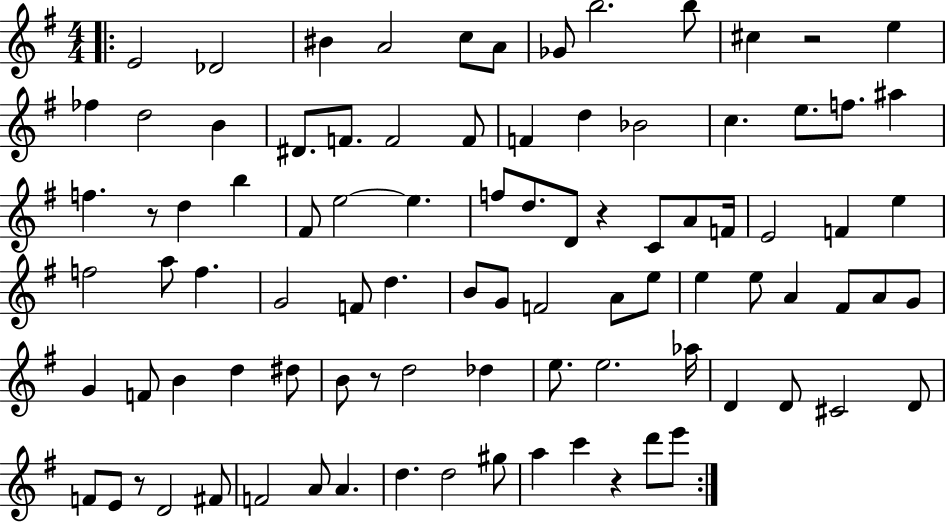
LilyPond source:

{
  \clef treble
  \numericTimeSignature
  \time 4/4
  \key g \major
  \repeat volta 2 { \bar ".|:" e'2 des'2 | bis'4 a'2 c''8 a'8 | ges'8 b''2. b''8 | cis''4 r2 e''4 | \break fes''4 d''2 b'4 | dis'8. f'8. f'2 f'8 | f'4 d''4 bes'2 | c''4. e''8. f''8. ais''4 | \break f''4. r8 d''4 b''4 | fis'8 e''2~ e''4. | f''8 d''8. d'8 r4 c'8 a'8 f'16 | e'2 f'4 e''4 | \break f''2 a''8 f''4. | g'2 f'8 d''4. | b'8 g'8 f'2 a'8 e''8 | e''4 e''8 a'4 fis'8 a'8 g'8 | \break g'4 f'8 b'4 d''4 dis''8 | b'8 r8 d''2 des''4 | e''8. e''2. aes''16 | d'4 d'8 cis'2 d'8 | \break f'8 e'8 r8 d'2 fis'8 | f'2 a'8 a'4. | d''4. d''2 gis''8 | a''4 c'''4 r4 d'''8 e'''8 | \break }
}